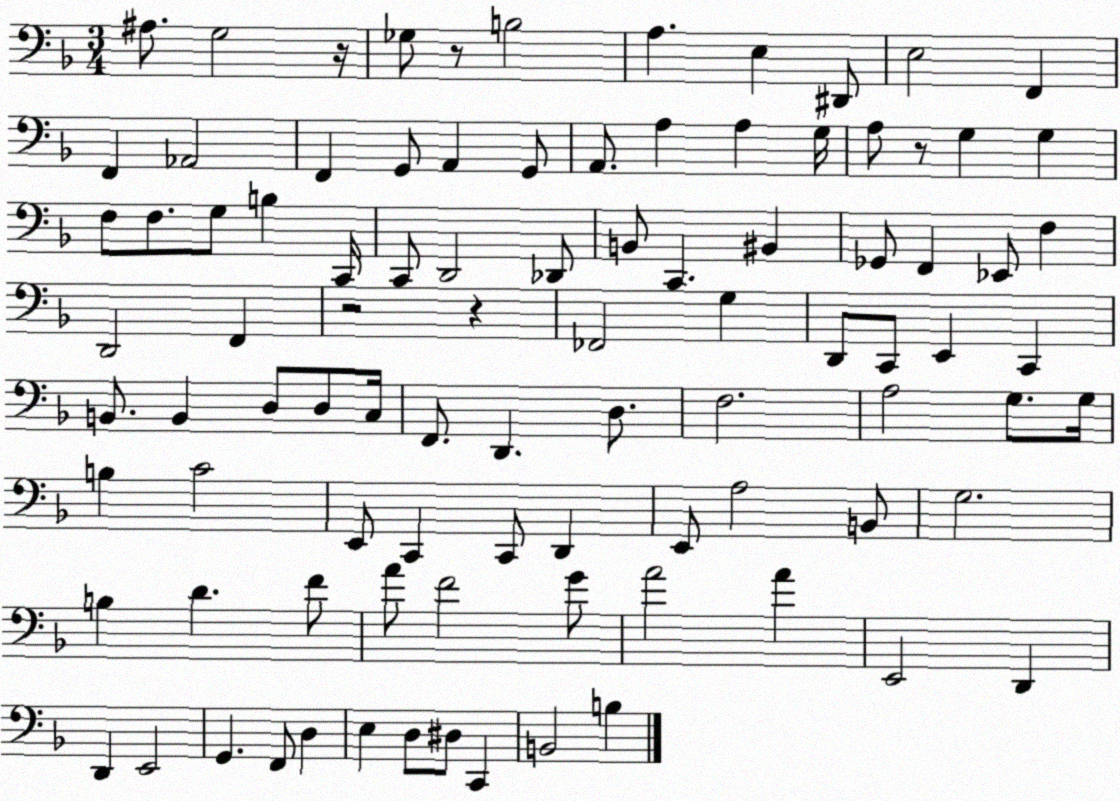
X:1
T:
M:3/4
L:1/8
K:F clef=bass
^A,3/2 G,4 z/2 | _G, z =B,4 | A,3 E,2 ^D,, | E,4 F,,2 |
F,,2 _A,,4 | F,,2 G,, A,,2 G,, | A,,3/2 A,2 A,2 G,/2 | A, z G,2 G,2 |
F, F,3/2 G, =B,2 C,,/2 | C,, D,,4 _D,, | =B,, C,,3 ^B,,2 | _G,, F,,2 _E,, F,2 |
D,,4 F,,2 | z4 z2 | _F,,4 G,2 | D,, C,, E,,2 C,,2 |
=B,,3/2 =B,,2 D, D, C,/2 | F,,3/2 D,,3 D,3/2 | F,6 | A,4 G,3/2 G,/2 |
=B,2 C4 | E,, C,,2 C,, D,,2 | E,, A,4 =B,, | G,6 |
=B,2 D3 F | A F4 G | A4 A2 | E,,4 D,,2 |
D,,2 E,,4 | G,,3 F,, D,2 | E,2 D, ^D, C,,2 | =B,,4 =B,2 |]